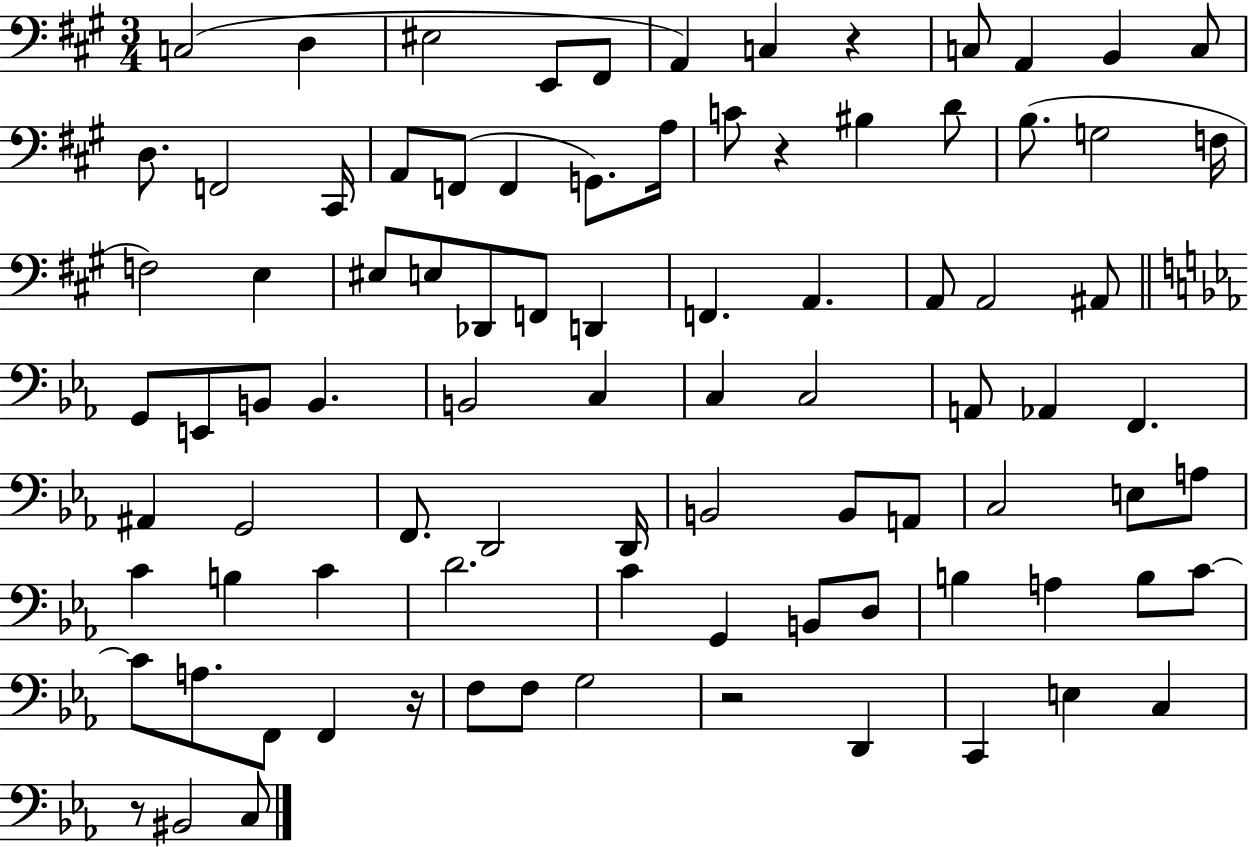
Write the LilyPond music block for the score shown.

{
  \clef bass
  \numericTimeSignature
  \time 3/4
  \key a \major
  c2( d4 | eis2 e,8 fis,8 | a,4) c4 r4 | c8 a,4 b,4 c8 | \break d8. f,2 cis,16 | a,8 f,8( f,4 g,8.) a16 | c'8 r4 bis4 d'8 | b8.( g2 f16 | \break f2) e4 | eis8 e8 des,8 f,8 d,4 | f,4. a,4. | a,8 a,2 ais,8 | \break \bar "||" \break \key ees \major g,8 e,8 b,8 b,4. | b,2 c4 | c4 c2 | a,8 aes,4 f,4. | \break ais,4 g,2 | f,8. d,2 d,16 | b,2 b,8 a,8 | c2 e8 a8 | \break c'4 b4 c'4 | d'2. | c'4 g,4 b,8 d8 | b4 a4 b8 c'8~ | \break c'8 a8. f,8 f,4 r16 | f8 f8 g2 | r2 d,4 | c,4 e4 c4 | \break r8 bis,2 c8 | \bar "|."
}